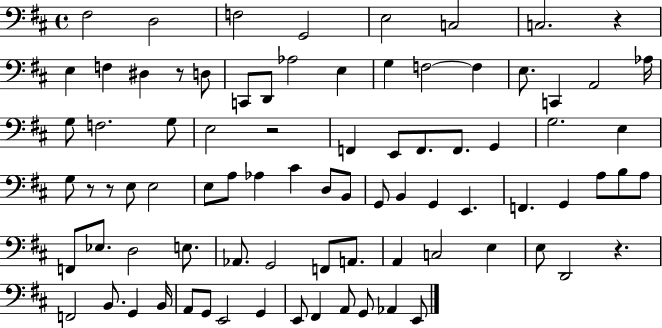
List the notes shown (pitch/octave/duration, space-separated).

F#3/h D3/h F3/h G2/h E3/h C3/h C3/h. R/q E3/q F3/q D#3/q R/e D3/e C2/e D2/e Ab3/h E3/q G3/q F3/h F3/q E3/e. C2/q A2/h Ab3/s G3/e F3/h. G3/e E3/h R/h F2/q E2/e F2/e. F2/e. G2/q G3/h. E3/q G3/e R/e R/e E3/e E3/h E3/e A3/e Ab3/q C#4/q D3/e B2/e G2/e B2/q G2/q E2/q. F2/q. G2/q A3/e B3/e A3/e F2/e Eb3/e. D3/h E3/e. Ab2/e. G2/h F2/e A2/e. A2/q C3/h E3/q E3/e D2/h R/q. F2/h B2/e. G2/q B2/s A2/e G2/e E2/h G2/q E2/e F#2/q A2/e G2/e Ab2/q E2/e